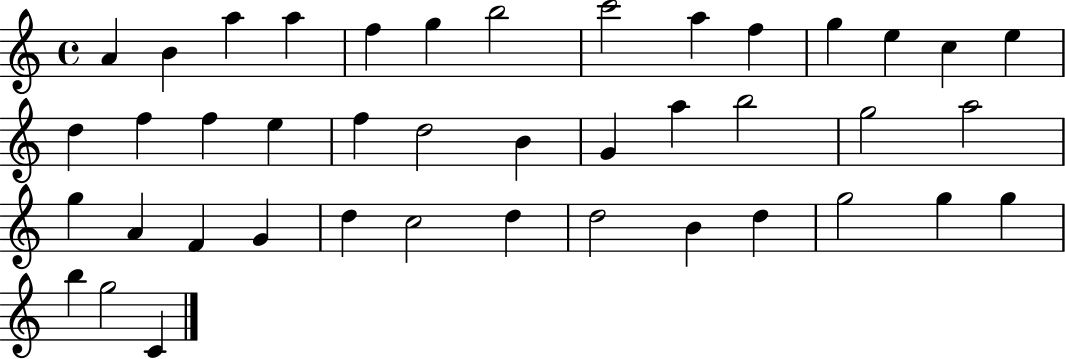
A4/q B4/q A5/q A5/q F5/q G5/q B5/h C6/h A5/q F5/q G5/q E5/q C5/q E5/q D5/q F5/q F5/q E5/q F5/q D5/h B4/q G4/q A5/q B5/h G5/h A5/h G5/q A4/q F4/q G4/q D5/q C5/h D5/q D5/h B4/q D5/q G5/h G5/q G5/q B5/q G5/h C4/q